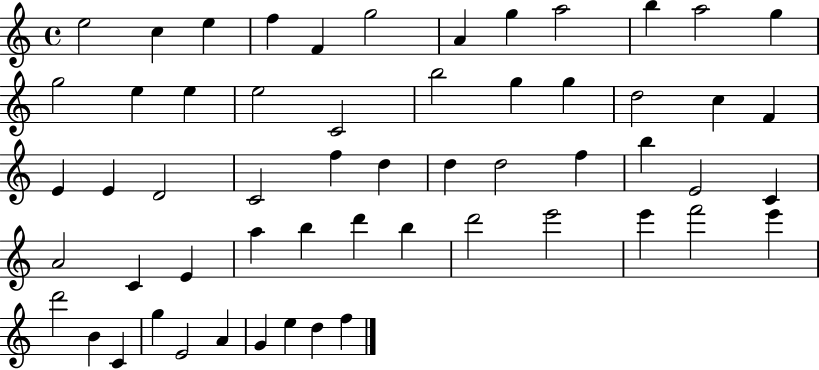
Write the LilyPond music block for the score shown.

{
  \clef treble
  \time 4/4
  \defaultTimeSignature
  \key c \major
  e''2 c''4 e''4 | f''4 f'4 g''2 | a'4 g''4 a''2 | b''4 a''2 g''4 | \break g''2 e''4 e''4 | e''2 c'2 | b''2 g''4 g''4 | d''2 c''4 f'4 | \break e'4 e'4 d'2 | c'2 f''4 d''4 | d''4 d''2 f''4 | b''4 e'2 c'4 | \break a'2 c'4 e'4 | a''4 b''4 d'''4 b''4 | d'''2 e'''2 | e'''4 f'''2 e'''4 | \break d'''2 b'4 c'4 | g''4 e'2 a'4 | g'4 e''4 d''4 f''4 | \bar "|."
}